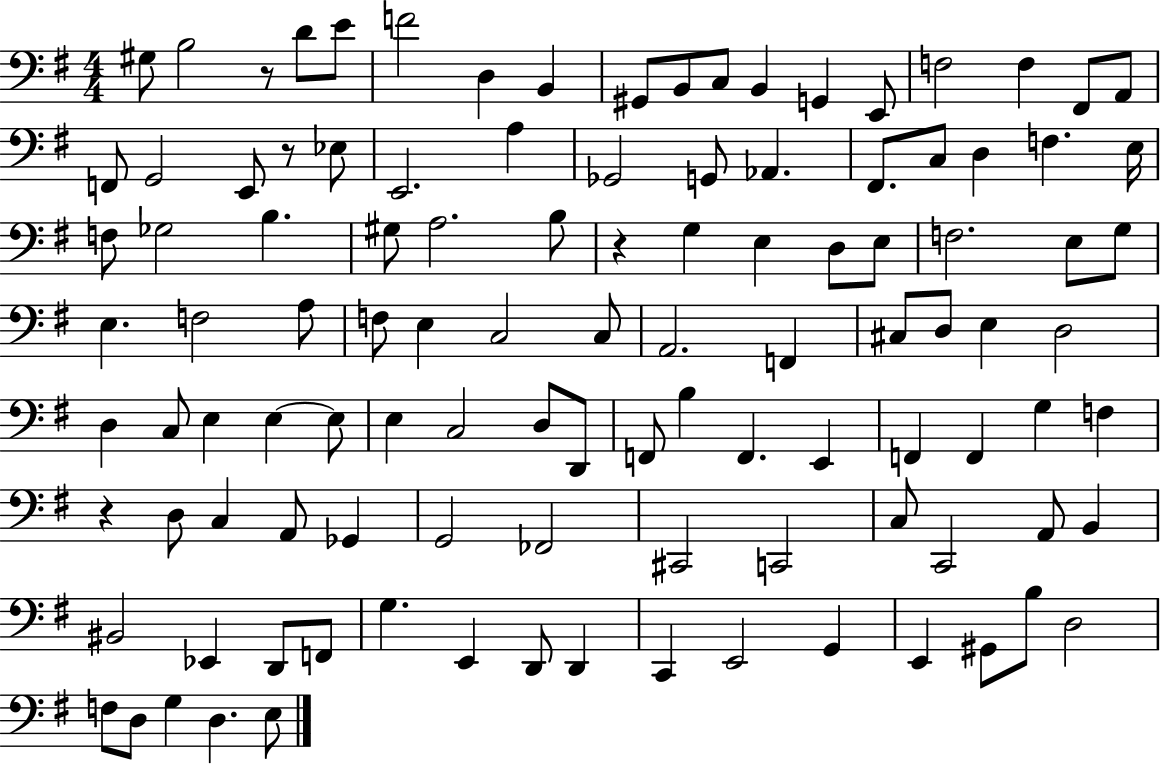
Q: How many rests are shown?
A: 4